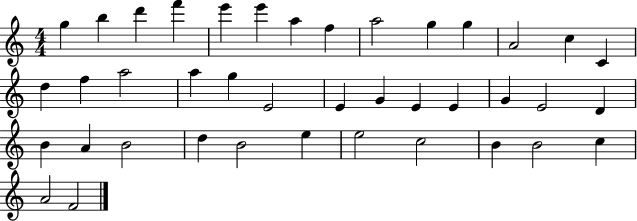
G5/q B5/q D6/q F6/q E6/q E6/q A5/q F5/q A5/h G5/q G5/q A4/h C5/q C4/q D5/q F5/q A5/h A5/q G5/q E4/h E4/q G4/q E4/q E4/q G4/q E4/h D4/q B4/q A4/q B4/h D5/q B4/h E5/q E5/h C5/h B4/q B4/h C5/q A4/h F4/h